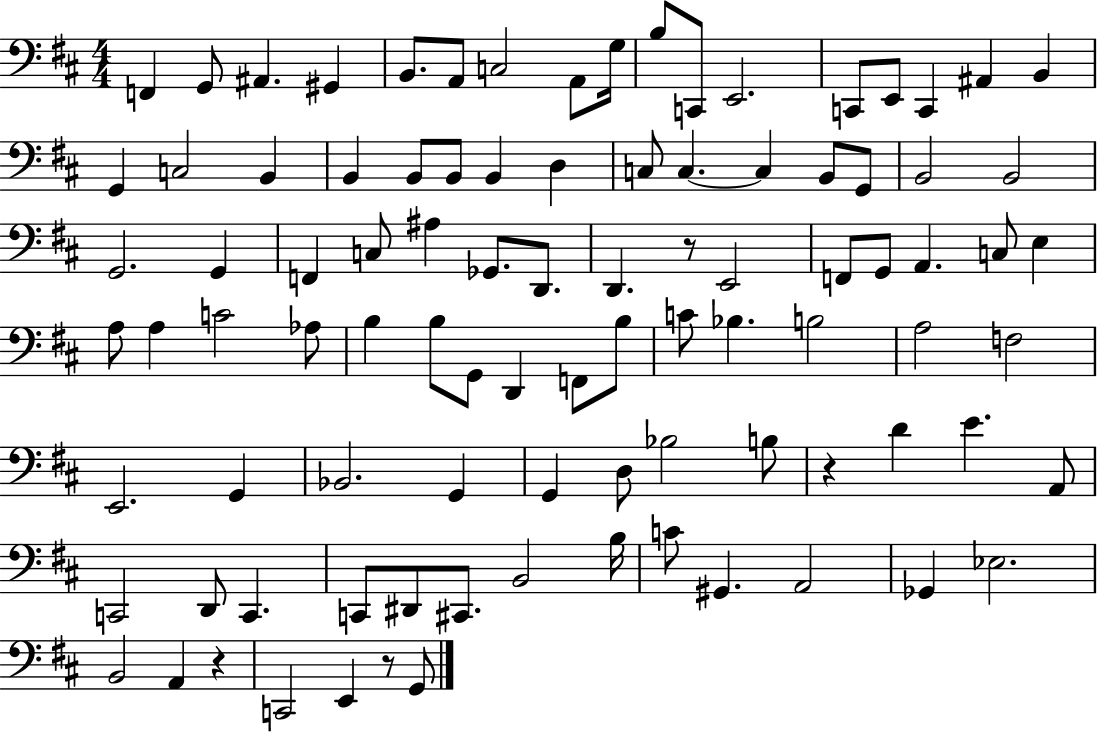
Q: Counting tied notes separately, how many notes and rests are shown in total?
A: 94